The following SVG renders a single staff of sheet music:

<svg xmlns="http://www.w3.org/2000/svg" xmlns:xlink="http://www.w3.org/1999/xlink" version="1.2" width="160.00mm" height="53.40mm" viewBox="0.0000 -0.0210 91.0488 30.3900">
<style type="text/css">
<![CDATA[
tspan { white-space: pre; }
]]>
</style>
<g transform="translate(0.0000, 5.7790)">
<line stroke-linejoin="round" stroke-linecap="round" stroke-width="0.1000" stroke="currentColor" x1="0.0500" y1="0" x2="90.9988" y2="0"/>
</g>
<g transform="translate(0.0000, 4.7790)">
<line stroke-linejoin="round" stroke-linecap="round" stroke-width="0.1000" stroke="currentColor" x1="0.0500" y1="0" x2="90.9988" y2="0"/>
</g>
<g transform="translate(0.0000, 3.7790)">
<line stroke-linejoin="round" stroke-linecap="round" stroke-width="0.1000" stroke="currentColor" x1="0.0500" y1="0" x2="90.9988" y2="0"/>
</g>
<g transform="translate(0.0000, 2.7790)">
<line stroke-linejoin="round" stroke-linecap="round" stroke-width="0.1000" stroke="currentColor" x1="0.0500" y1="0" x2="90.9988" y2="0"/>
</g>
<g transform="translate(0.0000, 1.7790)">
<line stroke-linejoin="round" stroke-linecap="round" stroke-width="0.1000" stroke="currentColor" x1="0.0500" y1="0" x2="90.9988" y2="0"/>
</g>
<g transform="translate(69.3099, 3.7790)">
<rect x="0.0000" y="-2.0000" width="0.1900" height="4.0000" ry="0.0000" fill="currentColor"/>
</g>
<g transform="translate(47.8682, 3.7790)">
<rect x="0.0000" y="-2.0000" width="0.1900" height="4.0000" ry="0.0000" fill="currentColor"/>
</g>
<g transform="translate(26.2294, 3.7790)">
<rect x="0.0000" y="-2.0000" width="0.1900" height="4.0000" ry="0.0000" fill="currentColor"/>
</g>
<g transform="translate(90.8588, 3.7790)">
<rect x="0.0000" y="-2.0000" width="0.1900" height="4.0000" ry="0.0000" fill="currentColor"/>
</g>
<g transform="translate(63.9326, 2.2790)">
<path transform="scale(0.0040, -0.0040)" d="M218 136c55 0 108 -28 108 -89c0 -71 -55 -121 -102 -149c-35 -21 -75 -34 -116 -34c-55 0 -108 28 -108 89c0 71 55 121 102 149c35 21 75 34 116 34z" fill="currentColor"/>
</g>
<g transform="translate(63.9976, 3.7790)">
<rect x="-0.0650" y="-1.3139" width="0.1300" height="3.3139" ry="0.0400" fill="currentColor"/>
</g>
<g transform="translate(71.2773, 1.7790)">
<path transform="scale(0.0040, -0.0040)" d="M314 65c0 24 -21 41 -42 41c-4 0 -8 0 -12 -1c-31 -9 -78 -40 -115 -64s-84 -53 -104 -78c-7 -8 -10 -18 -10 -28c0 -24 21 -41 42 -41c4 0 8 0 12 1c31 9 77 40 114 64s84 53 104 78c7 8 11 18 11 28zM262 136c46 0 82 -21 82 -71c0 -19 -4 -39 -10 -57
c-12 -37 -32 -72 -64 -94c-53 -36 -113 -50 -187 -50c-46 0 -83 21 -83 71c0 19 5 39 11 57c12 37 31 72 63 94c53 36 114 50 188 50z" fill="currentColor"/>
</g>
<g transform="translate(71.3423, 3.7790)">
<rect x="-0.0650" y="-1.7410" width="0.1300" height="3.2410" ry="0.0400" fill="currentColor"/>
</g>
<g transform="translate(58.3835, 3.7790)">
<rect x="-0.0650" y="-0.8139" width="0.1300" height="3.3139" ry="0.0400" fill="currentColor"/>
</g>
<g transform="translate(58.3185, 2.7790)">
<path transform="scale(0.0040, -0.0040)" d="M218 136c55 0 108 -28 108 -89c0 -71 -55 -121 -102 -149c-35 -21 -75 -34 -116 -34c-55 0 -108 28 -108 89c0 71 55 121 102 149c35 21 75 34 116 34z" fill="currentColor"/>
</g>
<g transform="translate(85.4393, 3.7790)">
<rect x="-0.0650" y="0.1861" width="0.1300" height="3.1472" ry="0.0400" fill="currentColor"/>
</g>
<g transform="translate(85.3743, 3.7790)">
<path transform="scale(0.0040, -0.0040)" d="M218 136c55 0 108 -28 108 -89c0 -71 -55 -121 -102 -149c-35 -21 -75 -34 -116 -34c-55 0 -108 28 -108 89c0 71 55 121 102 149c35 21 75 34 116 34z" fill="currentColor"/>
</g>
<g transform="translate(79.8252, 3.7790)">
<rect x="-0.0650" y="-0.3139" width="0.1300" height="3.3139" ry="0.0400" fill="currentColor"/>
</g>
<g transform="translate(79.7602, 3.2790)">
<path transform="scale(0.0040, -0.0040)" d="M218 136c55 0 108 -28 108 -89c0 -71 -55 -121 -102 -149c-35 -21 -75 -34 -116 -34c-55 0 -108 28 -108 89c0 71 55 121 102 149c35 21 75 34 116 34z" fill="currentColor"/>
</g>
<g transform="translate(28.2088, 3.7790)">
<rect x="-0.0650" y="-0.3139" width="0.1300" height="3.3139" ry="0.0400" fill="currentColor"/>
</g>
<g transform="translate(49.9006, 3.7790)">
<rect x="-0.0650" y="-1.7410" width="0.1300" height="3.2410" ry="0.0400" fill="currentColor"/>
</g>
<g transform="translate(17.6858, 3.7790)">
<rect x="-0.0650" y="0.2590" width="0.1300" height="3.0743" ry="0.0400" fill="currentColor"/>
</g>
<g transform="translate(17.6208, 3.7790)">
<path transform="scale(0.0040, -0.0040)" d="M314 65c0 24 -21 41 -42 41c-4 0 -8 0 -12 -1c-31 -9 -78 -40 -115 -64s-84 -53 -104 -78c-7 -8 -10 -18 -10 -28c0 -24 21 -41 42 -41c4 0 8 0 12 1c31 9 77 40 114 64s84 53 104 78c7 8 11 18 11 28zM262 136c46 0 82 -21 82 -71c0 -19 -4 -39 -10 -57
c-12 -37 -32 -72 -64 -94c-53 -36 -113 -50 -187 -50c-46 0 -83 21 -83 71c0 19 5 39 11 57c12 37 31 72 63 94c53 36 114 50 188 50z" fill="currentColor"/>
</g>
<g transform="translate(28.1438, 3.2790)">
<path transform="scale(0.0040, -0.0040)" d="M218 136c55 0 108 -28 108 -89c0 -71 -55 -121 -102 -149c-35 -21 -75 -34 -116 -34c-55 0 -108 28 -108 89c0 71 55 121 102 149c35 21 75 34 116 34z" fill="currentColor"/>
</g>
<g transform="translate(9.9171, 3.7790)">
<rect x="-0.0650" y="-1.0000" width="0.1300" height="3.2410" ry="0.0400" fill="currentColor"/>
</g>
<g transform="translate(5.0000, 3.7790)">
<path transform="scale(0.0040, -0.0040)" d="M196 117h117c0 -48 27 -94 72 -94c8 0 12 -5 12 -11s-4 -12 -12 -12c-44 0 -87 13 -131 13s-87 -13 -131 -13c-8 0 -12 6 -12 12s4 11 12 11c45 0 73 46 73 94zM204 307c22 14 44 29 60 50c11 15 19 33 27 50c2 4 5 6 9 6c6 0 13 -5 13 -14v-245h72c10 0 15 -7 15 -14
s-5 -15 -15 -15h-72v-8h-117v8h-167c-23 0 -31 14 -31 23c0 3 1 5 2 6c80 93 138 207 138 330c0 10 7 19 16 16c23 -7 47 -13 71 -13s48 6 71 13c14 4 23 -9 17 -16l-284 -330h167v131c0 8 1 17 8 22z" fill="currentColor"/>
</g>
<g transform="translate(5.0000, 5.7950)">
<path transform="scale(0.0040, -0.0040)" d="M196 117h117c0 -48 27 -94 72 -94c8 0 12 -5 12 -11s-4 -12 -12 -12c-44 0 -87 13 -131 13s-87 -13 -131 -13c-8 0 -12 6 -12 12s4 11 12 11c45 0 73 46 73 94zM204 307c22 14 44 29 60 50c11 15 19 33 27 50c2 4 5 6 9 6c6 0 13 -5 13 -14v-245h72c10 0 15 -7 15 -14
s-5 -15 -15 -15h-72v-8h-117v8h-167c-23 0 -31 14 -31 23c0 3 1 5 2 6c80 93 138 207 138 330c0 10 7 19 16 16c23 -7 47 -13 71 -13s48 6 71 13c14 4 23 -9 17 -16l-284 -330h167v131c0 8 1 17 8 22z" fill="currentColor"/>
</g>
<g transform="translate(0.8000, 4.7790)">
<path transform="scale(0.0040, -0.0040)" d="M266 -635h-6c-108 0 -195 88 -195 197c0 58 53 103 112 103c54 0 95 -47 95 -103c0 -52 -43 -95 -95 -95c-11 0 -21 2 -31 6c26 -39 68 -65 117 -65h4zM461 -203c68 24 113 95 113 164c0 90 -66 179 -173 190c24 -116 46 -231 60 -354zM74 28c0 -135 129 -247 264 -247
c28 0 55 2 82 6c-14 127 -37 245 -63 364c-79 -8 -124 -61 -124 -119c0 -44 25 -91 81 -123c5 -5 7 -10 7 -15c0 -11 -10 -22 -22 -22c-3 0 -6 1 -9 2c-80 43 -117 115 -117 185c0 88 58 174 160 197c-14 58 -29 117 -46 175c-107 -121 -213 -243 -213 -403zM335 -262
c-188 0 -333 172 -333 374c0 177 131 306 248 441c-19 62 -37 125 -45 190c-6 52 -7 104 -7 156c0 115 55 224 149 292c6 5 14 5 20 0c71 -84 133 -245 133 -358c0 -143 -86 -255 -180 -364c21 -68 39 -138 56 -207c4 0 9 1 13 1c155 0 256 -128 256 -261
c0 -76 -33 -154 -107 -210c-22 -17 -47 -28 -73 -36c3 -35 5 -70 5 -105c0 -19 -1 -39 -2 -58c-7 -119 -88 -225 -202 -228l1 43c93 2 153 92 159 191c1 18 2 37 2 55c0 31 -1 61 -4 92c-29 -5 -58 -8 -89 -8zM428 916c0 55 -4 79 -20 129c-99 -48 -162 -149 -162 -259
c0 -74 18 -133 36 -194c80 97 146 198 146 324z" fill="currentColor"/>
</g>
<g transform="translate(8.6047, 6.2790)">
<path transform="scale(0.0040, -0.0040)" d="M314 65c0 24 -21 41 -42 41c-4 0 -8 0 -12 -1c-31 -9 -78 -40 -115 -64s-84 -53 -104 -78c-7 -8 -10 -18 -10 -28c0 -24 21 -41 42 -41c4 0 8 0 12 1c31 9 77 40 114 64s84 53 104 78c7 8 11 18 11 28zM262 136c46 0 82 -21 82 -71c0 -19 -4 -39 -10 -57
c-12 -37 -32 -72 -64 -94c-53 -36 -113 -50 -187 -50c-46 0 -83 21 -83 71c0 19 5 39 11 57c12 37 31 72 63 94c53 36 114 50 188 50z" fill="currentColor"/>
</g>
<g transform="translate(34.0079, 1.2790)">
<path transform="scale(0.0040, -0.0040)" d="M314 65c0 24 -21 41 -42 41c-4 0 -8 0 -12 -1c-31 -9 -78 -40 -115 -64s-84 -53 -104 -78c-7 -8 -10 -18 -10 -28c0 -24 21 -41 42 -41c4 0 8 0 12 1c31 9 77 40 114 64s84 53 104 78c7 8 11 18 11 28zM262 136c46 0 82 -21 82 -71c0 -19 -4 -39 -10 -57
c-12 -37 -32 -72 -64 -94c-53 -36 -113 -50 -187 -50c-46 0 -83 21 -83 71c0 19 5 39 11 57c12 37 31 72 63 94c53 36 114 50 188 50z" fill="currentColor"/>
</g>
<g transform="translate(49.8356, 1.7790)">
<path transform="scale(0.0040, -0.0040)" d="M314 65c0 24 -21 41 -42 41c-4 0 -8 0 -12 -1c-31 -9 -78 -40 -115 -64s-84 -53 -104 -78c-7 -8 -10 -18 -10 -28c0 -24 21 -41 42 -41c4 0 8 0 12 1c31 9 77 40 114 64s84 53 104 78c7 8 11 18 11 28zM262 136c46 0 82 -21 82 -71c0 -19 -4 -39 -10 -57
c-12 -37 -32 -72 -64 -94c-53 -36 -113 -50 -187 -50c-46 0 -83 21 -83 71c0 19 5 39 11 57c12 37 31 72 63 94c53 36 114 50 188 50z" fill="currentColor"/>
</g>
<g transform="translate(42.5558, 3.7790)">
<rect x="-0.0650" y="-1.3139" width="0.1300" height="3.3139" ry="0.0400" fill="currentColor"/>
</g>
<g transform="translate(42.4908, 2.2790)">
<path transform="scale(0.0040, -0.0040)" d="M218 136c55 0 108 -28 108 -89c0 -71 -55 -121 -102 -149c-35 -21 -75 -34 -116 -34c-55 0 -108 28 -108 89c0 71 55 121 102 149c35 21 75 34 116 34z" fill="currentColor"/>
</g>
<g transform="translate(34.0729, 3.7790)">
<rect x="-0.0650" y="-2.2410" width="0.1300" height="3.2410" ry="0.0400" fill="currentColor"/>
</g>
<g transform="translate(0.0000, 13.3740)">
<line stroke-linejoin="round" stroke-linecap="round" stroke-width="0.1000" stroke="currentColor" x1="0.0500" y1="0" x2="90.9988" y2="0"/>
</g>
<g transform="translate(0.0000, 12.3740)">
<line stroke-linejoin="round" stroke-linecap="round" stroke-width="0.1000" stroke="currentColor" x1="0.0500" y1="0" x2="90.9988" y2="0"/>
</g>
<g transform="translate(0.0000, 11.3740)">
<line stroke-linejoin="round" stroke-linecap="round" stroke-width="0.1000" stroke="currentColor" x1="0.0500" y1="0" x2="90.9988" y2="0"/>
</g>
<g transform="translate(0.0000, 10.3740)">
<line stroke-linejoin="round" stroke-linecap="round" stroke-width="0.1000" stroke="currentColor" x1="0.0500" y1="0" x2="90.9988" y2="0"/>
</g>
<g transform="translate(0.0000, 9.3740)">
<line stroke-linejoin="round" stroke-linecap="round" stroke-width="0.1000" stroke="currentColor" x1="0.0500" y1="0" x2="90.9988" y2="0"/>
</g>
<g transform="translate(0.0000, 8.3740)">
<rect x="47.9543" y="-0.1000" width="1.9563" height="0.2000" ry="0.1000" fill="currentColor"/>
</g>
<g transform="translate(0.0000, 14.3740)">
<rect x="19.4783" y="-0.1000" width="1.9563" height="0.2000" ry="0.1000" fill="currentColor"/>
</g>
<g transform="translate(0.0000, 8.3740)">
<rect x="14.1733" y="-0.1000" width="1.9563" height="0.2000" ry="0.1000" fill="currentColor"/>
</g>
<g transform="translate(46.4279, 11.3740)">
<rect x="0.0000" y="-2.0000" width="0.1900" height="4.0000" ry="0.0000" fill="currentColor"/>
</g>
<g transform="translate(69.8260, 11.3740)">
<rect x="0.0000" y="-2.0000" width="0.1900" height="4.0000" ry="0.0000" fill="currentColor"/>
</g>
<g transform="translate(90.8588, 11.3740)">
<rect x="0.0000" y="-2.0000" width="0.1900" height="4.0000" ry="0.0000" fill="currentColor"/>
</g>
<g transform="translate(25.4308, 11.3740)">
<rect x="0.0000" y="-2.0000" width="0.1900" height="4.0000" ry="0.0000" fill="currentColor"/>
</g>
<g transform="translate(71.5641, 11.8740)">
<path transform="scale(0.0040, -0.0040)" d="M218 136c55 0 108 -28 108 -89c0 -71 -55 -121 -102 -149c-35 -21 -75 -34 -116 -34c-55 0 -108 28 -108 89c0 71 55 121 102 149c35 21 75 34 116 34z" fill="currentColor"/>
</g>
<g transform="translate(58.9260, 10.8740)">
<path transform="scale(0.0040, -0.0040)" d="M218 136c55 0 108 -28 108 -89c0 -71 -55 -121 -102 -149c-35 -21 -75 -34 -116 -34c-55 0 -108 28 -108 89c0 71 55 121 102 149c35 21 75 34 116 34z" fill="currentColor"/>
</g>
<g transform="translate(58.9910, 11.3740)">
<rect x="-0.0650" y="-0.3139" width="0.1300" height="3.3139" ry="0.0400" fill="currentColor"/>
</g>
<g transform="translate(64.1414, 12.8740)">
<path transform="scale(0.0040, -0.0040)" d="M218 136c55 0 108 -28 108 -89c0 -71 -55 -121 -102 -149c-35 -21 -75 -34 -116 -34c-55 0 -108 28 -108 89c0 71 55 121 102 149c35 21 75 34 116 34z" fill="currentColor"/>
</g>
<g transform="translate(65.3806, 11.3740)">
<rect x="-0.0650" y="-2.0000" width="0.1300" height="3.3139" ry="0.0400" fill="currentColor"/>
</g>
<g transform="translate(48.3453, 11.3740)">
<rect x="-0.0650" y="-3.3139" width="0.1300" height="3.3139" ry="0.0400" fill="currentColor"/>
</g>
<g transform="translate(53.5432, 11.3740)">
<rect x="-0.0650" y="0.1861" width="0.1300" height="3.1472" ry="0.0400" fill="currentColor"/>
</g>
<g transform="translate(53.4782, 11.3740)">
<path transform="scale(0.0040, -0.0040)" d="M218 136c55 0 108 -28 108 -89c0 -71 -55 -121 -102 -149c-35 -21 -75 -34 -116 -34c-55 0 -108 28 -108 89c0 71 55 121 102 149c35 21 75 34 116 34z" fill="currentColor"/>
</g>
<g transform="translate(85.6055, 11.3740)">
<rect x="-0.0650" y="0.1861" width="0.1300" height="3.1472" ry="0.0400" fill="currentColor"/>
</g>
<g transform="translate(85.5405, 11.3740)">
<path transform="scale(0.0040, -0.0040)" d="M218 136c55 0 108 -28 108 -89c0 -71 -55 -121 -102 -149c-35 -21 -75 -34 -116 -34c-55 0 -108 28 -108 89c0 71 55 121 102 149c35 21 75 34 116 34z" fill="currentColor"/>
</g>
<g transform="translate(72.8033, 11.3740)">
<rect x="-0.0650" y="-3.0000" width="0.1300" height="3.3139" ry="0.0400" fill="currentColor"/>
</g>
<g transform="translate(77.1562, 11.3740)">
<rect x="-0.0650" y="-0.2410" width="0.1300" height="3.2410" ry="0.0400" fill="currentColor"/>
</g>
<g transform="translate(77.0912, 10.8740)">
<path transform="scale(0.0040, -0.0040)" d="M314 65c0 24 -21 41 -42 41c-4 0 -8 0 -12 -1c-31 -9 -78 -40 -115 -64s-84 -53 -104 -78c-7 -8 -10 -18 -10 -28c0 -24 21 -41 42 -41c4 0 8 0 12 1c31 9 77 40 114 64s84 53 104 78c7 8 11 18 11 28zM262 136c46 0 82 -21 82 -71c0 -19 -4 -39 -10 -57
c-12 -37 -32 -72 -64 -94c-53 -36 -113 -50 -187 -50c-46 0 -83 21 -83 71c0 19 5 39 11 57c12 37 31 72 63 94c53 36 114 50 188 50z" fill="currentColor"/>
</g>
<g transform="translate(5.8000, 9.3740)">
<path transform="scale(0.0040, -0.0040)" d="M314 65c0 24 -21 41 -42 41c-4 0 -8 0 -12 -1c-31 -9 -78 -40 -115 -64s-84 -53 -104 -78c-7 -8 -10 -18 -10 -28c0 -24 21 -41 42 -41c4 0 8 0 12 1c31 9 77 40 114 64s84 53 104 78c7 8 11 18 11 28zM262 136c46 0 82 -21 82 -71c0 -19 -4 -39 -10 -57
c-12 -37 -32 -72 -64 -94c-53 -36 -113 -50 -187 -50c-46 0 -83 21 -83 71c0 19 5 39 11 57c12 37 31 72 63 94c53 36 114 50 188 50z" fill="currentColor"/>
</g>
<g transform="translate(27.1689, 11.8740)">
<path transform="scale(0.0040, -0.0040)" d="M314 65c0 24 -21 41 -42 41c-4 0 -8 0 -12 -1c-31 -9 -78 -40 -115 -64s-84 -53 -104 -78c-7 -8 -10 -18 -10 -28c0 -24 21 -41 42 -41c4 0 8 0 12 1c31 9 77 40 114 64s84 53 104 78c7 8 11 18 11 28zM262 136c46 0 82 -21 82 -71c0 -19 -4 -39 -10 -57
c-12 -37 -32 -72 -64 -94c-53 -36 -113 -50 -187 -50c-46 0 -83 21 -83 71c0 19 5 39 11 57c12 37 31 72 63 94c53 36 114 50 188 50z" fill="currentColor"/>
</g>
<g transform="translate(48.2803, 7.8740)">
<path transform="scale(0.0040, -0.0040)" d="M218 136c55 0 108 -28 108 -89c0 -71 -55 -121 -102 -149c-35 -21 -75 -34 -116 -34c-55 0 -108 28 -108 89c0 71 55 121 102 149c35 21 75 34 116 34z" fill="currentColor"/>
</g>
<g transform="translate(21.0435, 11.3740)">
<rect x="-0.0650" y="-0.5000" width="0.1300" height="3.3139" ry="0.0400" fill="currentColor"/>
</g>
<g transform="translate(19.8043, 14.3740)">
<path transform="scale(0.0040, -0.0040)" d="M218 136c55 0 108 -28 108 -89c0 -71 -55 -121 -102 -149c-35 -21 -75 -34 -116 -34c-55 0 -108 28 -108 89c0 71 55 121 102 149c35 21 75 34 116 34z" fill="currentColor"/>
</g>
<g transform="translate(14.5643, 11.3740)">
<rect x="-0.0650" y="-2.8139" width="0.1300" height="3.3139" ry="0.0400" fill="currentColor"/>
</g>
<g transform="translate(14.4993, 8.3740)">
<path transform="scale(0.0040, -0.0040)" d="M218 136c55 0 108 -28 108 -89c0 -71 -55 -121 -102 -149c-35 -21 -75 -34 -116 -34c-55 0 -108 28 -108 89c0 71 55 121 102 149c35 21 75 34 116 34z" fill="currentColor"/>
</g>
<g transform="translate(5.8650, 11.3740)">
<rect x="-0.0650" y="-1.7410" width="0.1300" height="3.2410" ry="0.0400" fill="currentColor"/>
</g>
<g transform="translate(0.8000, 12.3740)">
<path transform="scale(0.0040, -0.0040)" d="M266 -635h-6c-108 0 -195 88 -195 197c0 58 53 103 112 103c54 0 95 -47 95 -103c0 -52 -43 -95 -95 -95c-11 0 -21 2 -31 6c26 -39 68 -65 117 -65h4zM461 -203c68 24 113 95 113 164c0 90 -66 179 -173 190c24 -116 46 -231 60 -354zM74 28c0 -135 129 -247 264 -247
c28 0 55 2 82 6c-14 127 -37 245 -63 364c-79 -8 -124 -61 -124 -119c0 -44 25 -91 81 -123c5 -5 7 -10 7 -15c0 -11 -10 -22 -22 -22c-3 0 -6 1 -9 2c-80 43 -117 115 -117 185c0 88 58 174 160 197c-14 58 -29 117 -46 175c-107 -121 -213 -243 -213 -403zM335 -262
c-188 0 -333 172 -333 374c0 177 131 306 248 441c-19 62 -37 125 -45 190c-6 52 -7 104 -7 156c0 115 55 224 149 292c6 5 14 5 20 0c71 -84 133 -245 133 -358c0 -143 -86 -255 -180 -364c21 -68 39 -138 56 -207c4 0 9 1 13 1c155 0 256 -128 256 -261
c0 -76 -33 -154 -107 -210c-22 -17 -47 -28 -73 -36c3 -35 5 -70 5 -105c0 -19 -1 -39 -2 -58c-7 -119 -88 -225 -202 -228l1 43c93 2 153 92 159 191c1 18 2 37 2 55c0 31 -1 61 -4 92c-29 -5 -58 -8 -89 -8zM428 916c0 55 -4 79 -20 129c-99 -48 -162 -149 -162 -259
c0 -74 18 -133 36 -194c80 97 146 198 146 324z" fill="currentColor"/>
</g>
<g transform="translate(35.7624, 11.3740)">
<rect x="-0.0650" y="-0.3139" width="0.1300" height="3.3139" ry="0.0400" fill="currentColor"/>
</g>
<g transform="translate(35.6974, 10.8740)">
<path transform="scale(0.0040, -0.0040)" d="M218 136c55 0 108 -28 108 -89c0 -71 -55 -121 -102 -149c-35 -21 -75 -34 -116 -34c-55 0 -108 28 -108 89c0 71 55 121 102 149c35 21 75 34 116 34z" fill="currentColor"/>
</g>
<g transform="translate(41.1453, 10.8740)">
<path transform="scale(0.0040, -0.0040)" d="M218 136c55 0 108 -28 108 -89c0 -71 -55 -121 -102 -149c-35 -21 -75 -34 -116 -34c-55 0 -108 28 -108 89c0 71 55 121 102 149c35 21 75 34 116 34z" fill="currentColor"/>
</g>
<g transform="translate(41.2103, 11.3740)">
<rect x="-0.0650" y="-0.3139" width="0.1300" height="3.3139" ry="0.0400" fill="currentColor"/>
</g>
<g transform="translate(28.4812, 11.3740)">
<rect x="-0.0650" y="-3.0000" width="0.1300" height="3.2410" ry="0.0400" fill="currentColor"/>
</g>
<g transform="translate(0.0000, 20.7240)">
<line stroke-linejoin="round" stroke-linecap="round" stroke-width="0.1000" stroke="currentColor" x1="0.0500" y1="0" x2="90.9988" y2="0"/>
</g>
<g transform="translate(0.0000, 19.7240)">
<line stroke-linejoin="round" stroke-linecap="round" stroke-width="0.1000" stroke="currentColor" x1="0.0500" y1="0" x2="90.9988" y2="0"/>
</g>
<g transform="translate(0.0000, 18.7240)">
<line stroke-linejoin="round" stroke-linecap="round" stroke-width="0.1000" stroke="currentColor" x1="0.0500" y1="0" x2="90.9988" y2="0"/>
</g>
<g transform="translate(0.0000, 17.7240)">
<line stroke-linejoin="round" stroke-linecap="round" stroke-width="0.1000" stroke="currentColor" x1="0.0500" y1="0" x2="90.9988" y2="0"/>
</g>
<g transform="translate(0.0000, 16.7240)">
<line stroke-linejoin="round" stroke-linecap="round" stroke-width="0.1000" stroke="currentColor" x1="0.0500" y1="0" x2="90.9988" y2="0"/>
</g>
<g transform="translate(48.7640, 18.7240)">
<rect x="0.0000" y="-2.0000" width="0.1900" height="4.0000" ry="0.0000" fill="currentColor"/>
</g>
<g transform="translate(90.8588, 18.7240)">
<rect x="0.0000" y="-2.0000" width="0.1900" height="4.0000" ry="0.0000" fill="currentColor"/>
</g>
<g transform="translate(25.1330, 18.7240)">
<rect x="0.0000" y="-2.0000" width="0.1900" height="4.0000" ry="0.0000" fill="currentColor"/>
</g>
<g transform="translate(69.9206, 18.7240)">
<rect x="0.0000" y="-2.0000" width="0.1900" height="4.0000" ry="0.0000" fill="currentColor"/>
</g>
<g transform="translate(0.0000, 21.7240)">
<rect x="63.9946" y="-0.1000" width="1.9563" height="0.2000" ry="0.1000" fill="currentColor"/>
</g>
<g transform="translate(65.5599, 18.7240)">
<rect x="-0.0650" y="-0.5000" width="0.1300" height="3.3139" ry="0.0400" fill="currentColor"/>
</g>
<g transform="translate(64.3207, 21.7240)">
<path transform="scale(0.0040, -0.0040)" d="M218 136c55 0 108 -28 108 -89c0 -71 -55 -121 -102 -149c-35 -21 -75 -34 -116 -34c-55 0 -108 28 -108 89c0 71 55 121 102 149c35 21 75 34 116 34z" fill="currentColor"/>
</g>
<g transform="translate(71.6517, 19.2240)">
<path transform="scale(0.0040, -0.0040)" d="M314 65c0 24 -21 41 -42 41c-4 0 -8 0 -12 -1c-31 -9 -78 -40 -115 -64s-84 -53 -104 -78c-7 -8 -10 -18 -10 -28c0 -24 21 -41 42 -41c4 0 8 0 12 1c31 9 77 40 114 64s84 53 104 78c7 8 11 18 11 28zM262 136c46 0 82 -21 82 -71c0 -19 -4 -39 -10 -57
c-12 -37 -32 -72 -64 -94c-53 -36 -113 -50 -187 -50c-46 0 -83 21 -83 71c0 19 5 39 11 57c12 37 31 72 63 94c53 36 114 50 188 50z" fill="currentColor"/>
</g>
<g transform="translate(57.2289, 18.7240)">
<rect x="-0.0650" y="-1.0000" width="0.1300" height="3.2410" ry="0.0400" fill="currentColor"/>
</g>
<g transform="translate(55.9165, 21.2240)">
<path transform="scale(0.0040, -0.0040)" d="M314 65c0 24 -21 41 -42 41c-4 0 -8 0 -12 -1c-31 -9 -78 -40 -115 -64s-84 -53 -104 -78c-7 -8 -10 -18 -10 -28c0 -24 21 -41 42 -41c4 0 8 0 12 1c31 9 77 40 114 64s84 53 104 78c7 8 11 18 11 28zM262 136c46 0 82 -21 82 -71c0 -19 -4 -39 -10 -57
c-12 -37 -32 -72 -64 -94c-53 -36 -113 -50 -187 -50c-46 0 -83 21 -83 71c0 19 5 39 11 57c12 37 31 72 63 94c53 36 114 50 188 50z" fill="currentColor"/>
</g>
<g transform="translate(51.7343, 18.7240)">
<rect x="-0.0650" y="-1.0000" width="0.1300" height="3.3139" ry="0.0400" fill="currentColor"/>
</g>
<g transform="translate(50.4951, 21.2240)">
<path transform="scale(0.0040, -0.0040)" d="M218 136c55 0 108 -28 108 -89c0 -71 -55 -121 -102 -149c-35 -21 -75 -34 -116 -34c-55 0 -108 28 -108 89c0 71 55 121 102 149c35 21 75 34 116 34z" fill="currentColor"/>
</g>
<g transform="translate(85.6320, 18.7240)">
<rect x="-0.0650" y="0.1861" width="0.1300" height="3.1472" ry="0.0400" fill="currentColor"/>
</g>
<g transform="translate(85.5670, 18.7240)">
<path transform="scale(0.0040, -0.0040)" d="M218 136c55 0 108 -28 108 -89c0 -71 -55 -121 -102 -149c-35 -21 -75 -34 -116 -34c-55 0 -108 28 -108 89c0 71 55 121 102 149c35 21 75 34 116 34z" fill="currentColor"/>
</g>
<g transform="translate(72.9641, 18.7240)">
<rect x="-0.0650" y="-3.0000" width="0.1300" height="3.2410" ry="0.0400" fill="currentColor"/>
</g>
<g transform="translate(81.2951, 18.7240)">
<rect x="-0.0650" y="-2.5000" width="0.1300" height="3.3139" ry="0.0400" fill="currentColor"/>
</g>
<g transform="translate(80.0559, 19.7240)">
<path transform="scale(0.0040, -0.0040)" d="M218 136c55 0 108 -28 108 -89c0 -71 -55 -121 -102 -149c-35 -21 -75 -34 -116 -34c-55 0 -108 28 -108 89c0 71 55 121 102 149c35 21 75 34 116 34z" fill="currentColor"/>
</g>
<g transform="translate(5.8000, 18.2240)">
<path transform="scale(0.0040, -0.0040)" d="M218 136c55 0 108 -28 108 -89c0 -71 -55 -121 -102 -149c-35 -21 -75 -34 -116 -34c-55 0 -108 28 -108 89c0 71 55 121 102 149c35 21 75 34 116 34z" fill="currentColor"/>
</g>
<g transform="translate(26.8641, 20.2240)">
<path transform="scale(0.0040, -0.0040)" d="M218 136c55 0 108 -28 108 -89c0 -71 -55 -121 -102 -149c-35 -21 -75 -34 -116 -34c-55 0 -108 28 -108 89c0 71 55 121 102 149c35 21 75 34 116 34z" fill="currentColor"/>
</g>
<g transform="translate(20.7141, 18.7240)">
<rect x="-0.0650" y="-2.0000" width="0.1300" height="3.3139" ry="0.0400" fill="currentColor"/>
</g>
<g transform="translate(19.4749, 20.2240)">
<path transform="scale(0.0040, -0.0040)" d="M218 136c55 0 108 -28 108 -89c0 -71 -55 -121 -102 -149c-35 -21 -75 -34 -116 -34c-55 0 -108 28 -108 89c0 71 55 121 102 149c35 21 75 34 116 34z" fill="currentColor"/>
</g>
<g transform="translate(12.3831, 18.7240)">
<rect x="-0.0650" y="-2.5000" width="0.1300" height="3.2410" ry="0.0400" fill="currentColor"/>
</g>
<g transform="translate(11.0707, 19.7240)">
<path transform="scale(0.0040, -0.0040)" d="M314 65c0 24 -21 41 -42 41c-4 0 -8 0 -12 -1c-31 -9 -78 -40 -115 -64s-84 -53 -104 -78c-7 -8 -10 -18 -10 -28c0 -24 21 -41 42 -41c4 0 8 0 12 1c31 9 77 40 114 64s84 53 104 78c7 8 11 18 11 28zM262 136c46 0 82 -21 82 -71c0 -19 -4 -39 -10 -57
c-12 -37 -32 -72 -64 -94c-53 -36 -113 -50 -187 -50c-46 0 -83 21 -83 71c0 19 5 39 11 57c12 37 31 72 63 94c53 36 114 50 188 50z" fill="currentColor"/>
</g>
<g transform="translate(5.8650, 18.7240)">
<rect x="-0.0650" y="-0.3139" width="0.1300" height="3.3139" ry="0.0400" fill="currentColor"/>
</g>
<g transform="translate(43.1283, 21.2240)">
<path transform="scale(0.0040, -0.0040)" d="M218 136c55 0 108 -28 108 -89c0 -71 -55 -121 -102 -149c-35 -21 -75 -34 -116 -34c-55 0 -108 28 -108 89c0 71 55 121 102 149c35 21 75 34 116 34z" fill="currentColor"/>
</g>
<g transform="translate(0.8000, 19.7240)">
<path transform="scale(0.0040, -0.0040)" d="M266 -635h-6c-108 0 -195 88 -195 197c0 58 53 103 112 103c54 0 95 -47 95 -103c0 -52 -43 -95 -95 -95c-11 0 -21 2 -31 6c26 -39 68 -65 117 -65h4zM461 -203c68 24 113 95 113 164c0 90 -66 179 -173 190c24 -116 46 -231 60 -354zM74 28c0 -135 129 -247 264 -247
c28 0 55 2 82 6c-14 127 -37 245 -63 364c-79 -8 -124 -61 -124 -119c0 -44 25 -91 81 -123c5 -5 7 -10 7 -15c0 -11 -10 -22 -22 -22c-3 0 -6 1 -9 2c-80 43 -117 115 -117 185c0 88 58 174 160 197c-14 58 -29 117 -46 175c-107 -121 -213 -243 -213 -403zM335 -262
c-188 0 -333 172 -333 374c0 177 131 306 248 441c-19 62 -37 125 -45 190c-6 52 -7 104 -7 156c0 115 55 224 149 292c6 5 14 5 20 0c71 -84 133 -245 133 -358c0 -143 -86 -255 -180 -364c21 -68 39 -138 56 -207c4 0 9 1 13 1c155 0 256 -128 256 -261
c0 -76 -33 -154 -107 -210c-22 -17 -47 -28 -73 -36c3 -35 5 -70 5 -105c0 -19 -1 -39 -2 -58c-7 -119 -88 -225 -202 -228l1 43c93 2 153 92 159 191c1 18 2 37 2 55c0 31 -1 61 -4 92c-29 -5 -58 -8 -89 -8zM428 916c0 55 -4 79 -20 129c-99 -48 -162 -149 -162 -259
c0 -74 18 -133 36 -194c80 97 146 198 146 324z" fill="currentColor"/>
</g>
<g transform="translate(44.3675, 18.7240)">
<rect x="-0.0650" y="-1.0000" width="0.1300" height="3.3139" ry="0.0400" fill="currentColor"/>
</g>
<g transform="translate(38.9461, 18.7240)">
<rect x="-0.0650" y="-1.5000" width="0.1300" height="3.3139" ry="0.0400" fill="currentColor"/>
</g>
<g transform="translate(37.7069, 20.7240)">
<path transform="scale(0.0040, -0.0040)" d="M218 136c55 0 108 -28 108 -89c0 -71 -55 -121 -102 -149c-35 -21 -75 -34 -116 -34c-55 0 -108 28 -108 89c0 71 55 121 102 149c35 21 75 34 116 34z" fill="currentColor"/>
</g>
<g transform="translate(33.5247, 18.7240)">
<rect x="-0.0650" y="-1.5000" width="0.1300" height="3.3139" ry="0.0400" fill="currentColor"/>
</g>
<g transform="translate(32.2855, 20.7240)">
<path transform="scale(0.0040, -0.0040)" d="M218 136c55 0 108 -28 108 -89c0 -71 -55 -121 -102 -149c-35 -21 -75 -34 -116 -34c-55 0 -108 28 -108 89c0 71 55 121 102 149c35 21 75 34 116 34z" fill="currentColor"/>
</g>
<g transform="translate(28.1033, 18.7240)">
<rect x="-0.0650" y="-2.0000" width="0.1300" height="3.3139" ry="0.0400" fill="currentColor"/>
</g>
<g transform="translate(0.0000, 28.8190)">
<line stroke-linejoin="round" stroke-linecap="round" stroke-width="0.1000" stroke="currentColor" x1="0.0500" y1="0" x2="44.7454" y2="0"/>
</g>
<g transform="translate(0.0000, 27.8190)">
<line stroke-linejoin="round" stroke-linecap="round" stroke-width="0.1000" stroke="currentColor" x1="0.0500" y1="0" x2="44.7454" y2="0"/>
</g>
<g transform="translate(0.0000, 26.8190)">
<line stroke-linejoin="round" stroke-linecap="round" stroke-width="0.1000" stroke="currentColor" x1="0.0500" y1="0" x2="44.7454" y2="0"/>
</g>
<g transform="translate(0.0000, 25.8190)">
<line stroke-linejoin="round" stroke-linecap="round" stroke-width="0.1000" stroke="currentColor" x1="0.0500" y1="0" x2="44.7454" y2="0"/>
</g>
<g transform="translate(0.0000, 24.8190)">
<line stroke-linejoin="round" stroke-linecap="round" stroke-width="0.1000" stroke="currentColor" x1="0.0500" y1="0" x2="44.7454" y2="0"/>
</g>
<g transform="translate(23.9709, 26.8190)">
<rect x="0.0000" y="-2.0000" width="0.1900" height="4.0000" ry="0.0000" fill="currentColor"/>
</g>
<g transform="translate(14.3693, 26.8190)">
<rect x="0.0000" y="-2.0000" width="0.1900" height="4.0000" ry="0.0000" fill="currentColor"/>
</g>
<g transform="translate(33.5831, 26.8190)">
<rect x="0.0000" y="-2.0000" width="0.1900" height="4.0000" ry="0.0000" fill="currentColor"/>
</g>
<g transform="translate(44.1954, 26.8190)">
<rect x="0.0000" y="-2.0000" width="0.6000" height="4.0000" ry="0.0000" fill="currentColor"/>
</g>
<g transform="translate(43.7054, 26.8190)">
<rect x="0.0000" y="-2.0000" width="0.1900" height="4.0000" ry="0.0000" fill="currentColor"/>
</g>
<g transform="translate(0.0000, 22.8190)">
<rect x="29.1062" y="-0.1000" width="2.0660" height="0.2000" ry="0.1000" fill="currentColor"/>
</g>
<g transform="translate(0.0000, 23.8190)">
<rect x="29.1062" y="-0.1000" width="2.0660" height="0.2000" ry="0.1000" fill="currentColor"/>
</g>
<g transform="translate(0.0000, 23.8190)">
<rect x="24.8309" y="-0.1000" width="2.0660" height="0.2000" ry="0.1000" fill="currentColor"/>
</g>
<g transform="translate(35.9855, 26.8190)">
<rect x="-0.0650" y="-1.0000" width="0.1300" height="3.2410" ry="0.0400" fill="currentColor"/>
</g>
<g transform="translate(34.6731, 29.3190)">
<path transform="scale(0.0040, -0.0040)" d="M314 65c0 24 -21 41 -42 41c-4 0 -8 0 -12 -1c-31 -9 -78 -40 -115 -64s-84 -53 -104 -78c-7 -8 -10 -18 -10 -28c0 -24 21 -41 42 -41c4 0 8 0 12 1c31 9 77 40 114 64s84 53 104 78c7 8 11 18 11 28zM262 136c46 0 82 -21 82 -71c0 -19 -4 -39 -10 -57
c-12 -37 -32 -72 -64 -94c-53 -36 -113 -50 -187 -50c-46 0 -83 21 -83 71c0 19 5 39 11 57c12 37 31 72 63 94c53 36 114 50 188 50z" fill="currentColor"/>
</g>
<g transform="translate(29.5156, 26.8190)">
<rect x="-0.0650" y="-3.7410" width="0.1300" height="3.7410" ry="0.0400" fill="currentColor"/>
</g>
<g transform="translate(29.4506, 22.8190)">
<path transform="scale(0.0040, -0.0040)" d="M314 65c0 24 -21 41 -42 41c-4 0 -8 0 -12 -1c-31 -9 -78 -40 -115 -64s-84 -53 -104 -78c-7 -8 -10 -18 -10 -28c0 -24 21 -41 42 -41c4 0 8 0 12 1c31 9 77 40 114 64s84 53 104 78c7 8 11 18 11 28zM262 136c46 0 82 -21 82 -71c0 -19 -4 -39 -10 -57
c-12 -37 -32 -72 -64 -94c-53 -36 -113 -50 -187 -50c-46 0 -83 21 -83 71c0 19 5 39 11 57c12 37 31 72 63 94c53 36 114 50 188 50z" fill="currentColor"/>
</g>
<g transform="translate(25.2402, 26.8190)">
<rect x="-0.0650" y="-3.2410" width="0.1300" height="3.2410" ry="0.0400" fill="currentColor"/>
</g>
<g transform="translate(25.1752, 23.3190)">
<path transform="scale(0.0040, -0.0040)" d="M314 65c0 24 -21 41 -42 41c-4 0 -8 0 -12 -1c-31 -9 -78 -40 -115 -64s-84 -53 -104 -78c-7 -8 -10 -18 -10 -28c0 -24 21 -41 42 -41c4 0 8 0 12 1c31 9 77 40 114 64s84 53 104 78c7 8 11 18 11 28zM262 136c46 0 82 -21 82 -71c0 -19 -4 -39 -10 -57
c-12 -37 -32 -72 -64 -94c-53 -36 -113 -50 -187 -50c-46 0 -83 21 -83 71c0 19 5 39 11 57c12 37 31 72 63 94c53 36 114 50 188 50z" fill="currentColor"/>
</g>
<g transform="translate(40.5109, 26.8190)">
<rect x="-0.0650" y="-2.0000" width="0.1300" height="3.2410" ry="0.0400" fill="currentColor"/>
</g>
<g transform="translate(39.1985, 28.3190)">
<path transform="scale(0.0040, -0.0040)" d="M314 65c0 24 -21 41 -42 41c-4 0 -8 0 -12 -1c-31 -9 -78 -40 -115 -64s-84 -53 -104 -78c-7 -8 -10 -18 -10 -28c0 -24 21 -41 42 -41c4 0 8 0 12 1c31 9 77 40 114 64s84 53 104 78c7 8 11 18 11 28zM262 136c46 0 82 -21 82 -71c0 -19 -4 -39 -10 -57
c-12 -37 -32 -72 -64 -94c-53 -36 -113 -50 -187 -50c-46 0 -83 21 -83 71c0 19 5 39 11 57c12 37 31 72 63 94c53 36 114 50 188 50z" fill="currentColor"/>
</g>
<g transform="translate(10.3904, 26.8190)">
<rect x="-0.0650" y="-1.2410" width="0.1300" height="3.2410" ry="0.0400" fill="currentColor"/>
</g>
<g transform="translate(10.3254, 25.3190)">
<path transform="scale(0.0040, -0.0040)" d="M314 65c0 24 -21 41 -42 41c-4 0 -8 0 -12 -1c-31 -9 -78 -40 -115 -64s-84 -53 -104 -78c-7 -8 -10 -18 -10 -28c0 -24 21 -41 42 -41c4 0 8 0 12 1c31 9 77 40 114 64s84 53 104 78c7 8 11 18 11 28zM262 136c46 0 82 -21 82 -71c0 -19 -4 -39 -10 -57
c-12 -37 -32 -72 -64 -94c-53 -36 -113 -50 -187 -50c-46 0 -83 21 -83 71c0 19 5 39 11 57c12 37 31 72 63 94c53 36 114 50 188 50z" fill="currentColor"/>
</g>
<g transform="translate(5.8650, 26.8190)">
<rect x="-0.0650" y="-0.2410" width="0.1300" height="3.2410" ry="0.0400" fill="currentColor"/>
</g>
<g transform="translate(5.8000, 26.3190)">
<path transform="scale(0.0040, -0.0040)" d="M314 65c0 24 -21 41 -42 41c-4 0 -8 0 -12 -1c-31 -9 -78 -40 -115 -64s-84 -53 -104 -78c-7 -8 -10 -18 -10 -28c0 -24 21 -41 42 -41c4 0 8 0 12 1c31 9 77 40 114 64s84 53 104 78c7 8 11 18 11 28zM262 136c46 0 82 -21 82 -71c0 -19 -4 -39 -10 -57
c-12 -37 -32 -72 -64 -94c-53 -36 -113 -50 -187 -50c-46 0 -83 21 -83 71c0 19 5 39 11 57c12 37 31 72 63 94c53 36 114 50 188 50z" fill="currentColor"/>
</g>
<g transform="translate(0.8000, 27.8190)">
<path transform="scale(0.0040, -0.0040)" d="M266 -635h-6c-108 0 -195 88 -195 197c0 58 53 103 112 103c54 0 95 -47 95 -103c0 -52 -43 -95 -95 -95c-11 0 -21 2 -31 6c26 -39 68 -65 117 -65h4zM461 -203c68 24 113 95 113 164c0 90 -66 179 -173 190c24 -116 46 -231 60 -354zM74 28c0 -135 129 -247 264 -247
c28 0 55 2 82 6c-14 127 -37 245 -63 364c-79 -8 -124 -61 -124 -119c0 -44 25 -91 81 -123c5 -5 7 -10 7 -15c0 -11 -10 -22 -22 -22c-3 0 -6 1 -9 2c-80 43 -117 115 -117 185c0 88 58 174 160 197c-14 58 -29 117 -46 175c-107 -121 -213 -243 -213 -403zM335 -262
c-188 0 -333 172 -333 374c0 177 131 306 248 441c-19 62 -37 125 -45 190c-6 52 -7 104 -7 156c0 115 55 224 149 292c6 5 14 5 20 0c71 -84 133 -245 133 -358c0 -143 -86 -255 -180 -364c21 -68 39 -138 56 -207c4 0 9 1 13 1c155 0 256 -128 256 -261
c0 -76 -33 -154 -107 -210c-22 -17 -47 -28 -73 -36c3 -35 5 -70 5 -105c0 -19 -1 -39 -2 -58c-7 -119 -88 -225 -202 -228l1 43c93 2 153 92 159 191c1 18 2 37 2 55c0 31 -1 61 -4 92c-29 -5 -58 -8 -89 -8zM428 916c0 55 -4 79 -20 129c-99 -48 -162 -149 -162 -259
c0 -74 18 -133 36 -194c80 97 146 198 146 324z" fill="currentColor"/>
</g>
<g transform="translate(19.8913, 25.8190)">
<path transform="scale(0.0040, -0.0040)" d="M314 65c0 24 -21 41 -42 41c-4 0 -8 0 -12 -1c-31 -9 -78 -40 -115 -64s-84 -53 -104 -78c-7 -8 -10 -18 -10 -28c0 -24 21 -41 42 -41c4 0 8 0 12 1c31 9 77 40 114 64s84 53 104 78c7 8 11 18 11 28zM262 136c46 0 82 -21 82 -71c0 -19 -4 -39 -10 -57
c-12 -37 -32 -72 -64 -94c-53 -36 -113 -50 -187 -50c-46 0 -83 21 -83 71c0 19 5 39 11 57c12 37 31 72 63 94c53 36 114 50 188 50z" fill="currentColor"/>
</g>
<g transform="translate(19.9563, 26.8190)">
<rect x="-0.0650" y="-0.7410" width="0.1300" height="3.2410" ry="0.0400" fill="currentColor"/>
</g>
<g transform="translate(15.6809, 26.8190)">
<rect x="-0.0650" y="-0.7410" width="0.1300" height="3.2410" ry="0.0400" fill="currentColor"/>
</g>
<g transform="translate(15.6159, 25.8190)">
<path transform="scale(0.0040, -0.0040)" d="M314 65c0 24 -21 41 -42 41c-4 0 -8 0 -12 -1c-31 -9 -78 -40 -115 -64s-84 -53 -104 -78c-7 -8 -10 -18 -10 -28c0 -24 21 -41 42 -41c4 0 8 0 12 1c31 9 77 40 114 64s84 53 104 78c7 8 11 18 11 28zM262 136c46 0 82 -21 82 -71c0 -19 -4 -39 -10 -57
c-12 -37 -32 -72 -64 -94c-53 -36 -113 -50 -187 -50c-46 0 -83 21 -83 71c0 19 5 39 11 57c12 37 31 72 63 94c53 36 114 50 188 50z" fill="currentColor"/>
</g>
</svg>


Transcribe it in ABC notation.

X:1
T:
M:4/4
L:1/8
K:C
D4 B4 | c2 g4 e2 | f4 d2 e2 | f4 c2 B2 |
f4 a2 C2 | A4 c2 c2 | b2 B2 c2 F2 | A2 c4 B2 |
c2 G4 F2 | F2 E2 E2 D2 | D2 D4 C2 | A4 G2 B2 |
c4 e4 | d4 d4 | b4 c'4 | D4 F4 |]